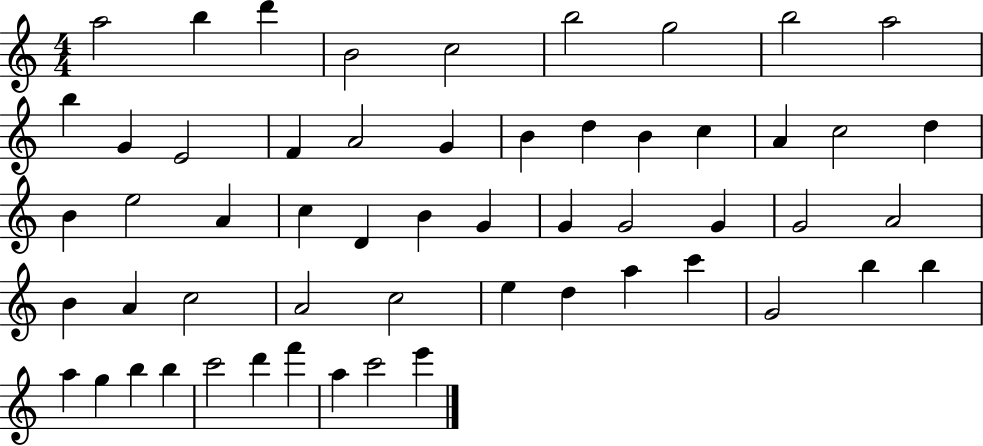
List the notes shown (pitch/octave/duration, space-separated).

A5/h B5/q D6/q B4/h C5/h B5/h G5/h B5/h A5/h B5/q G4/q E4/h F4/q A4/h G4/q B4/q D5/q B4/q C5/q A4/q C5/h D5/q B4/q E5/h A4/q C5/q D4/q B4/q G4/q G4/q G4/h G4/q G4/h A4/h B4/q A4/q C5/h A4/h C5/h E5/q D5/q A5/q C6/q G4/h B5/q B5/q A5/q G5/q B5/q B5/q C6/h D6/q F6/q A5/q C6/h E6/q